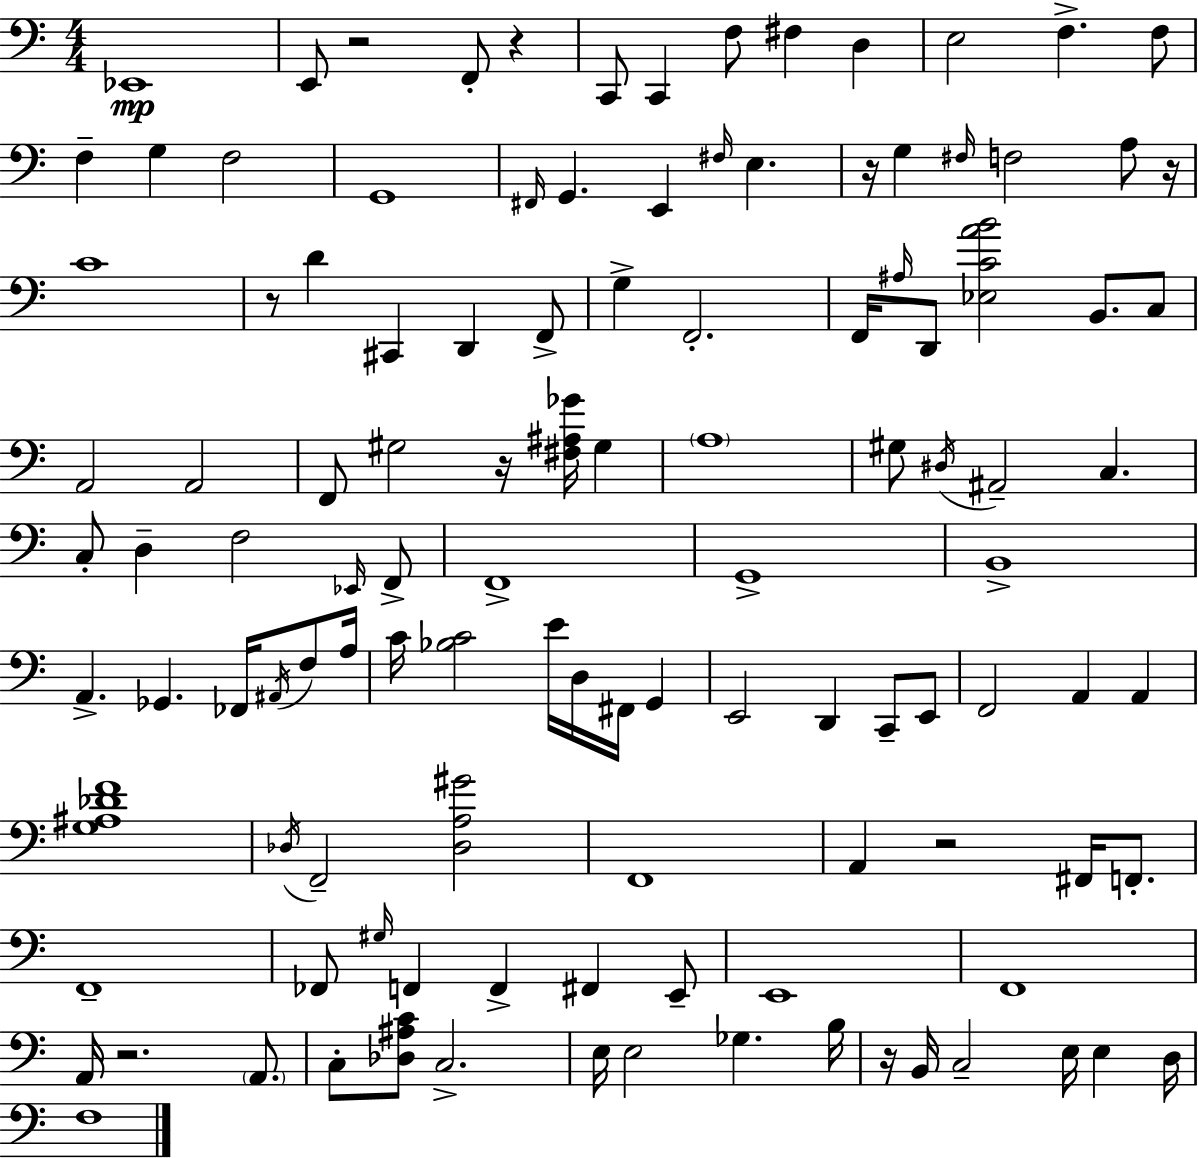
Eb2/w E2/e R/h F2/e R/q C2/e C2/q F3/e F#3/q D3/q E3/h F3/q. F3/e F3/q G3/q F3/h G2/w {F#2/s} G2/q. E2/q {F#3/s} E3/q. R/s G3/q {F#3/s} F3/h A3/e R/s C4/w R/e D4/q C#2/q D2/q F2/e G3/q F2/h. F2/s {A#3/s} D2/e [Eb3,C4,A4,B4]/h B2/e. C3/e A2/h A2/h F2/e G#3/h R/s [F#3,A#3,Gb4]/s G#3/q A3/w G#3/e {D#3/s} A#2/h C3/q. C3/e D3/q F3/h {Eb2/s} F2/e F2/w G2/w B2/w A2/q. Gb2/q. Fb2/s {A#2/s} F3/e A3/s C4/s [Bb3,C4]/h E4/s D3/s F#2/s G2/q E2/h D2/q C2/e E2/e F2/h A2/q A2/q [G3,A#3,Db4,F4]/w {Db3/s} F2/h [Db3,A3,G#4]/h F2/w A2/q R/h F#2/s F2/e. F2/w Fb2/e {G#3/s} F2/q F2/q F#2/q E2/e E2/w F2/w A2/s R/h. A2/e. C3/e [Db3,A#3,C4]/e C3/h. E3/s E3/h Gb3/q. B3/s R/s B2/s C3/h E3/s E3/q D3/s F3/w